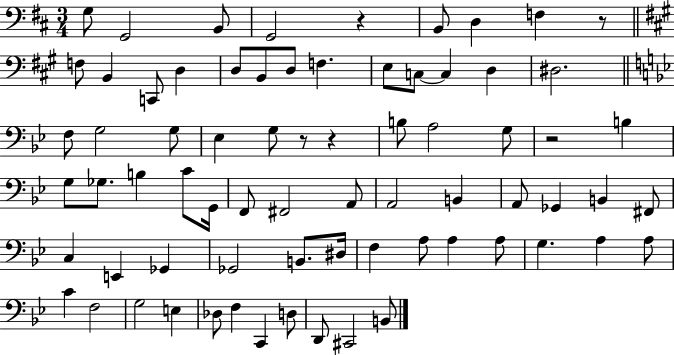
G3/e G2/h B2/e G2/h R/q B2/e D3/q F3/q R/e F3/e B2/q C2/e D3/q D3/e B2/e D3/e F3/q. E3/e C3/e C3/q D3/q D#3/h. F3/e G3/h G3/e Eb3/q G3/e R/e R/q B3/e A3/h G3/e R/h B3/q G3/e Gb3/e. B3/q C4/e G2/s F2/e F#2/h A2/e A2/h B2/q A2/e Gb2/q B2/q F#2/e C3/q E2/q Gb2/q Gb2/h B2/e. D#3/s F3/q A3/e A3/q A3/e G3/q. A3/q A3/e C4/q F3/h G3/h E3/q Db3/e F3/q C2/q D3/e D2/e C#2/h B2/e